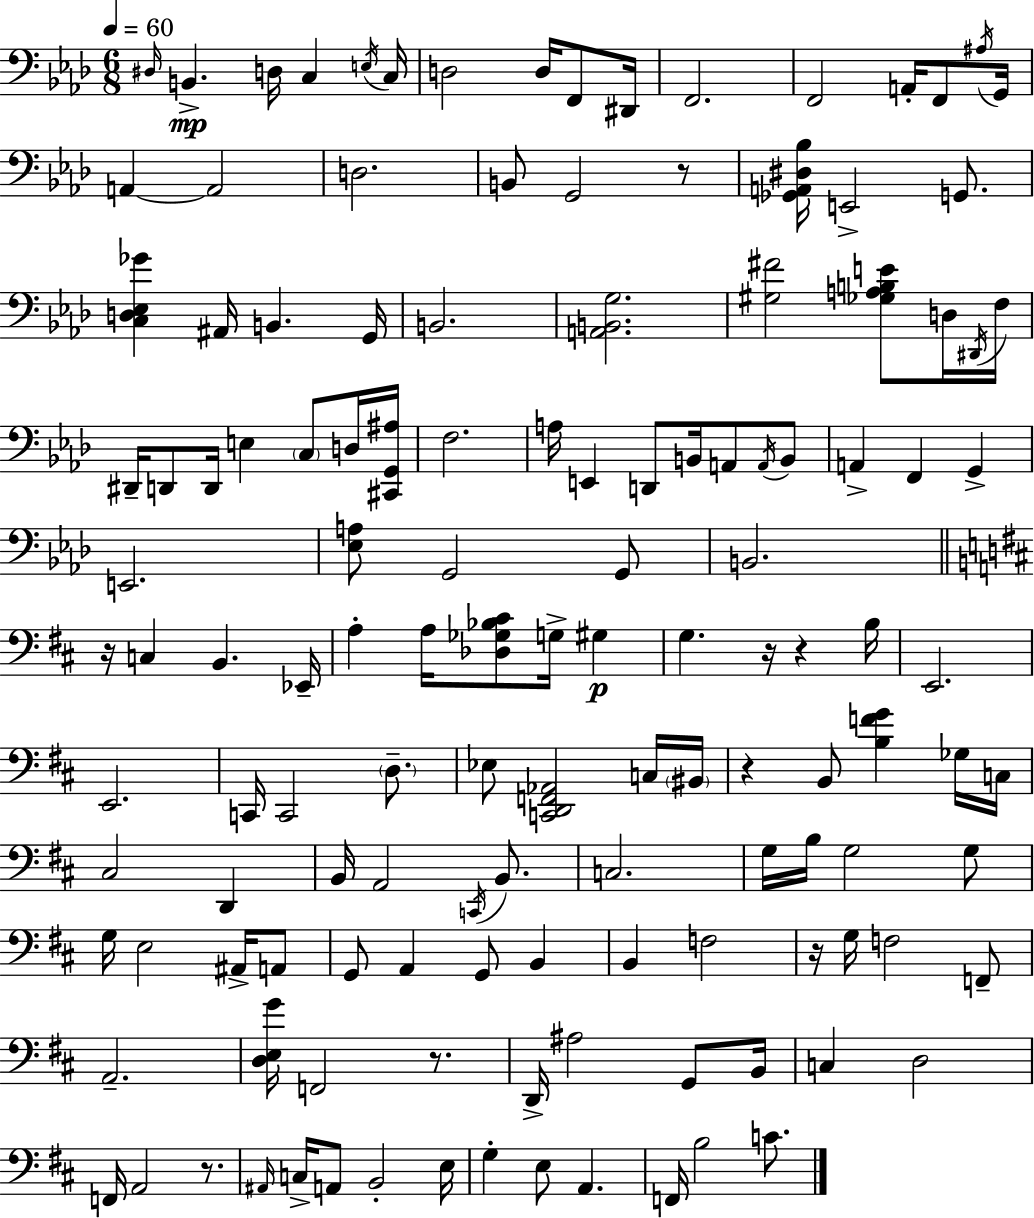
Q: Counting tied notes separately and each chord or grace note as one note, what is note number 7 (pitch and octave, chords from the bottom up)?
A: D3